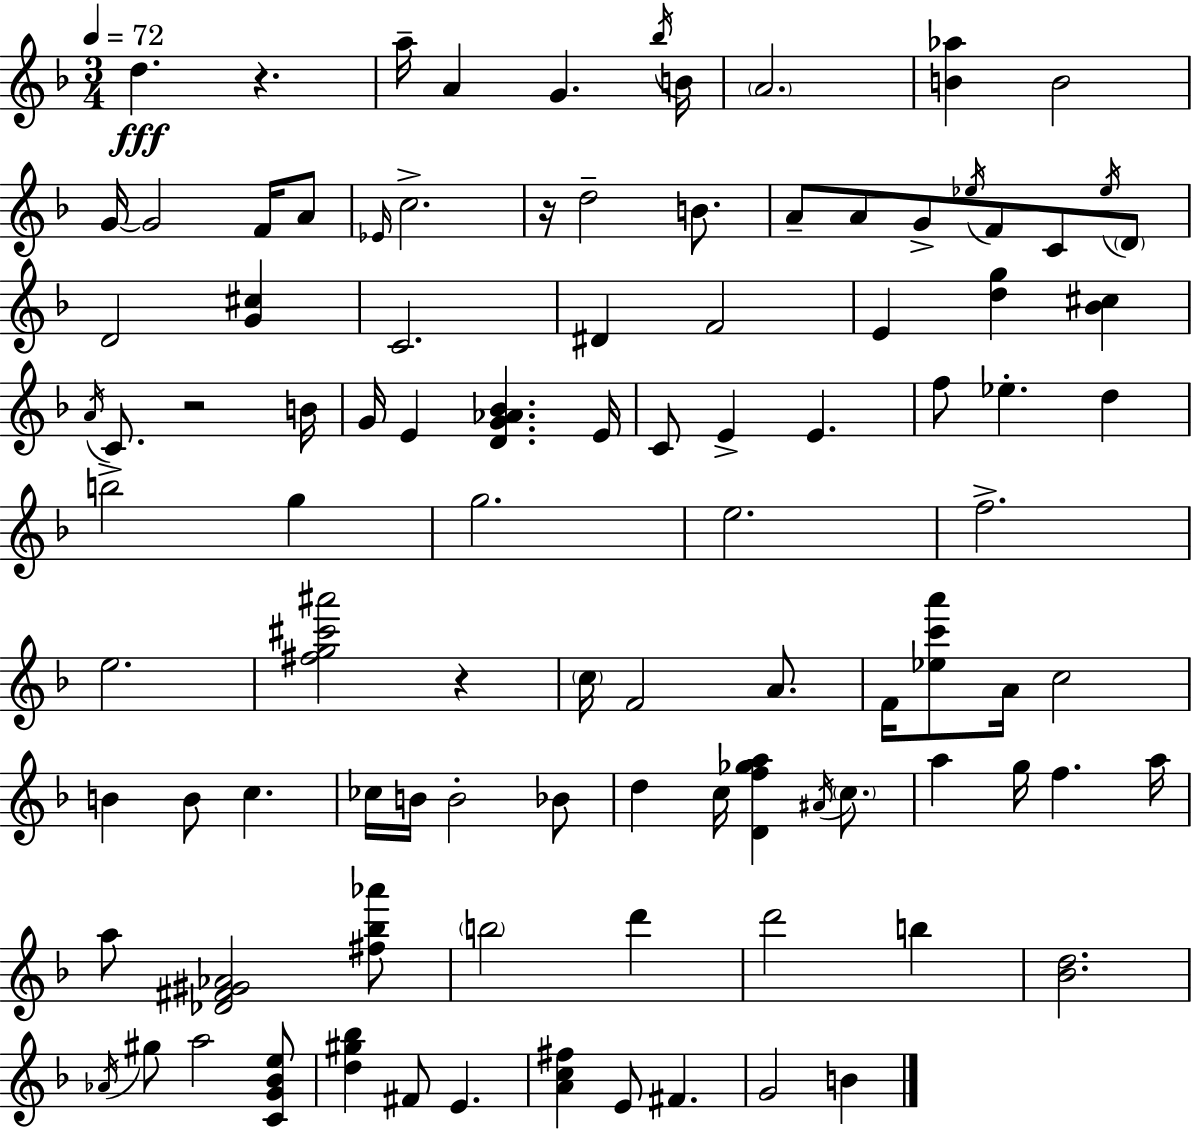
X:1
T:
M:3/4
L:1/8
Q:1/4=72
K:Dm
!fff!d3 z3 | !tenuto!a/2 A2 G3 {/b/2} =B/2 | A6 | [=B_a]2 =B4 |
G/2- G4 F/2 A | {_E/2} !accent!c6 | z/2 !tenuto!d4 =B3/2 | !tenuto!A A !accent!G {/_e/2} F C {/_e/2} D |
D4 [G^c]2 | C6 | ^D2 F4 | E2 [dg]2 [B^c]2 |
{/A/2} C3/2 z4 =B/2 | G/2 E2 [DG_AB]3 E/2 | C !accent!E2 E3 | f ._e3 d2 |
!accent!=b4 g2 | g6 | e6 | !accent!f6 |
e6 | [^fg^c'^a']4 z2 | c/2 F4 A3/2 | F/2 [_ec'a'] A/2 c4 |
=B2 =B c3 | _c/2 =B/2 .=B4 _B | d2 c/2 [Df_ga]2 {/^A/2} c3/2 | a2 g/2 f3 a/2 |
a [_D^F^G_A]4 [^fb_a'] | =b4 d'2 | d'4 =b2 | [Bd]6 |
{/_A/2} ^g =a4 [C=GBe] | [d^gb]2 ^F E3 | [Ac^f]2 E ^F3 | G4 =B2 |]